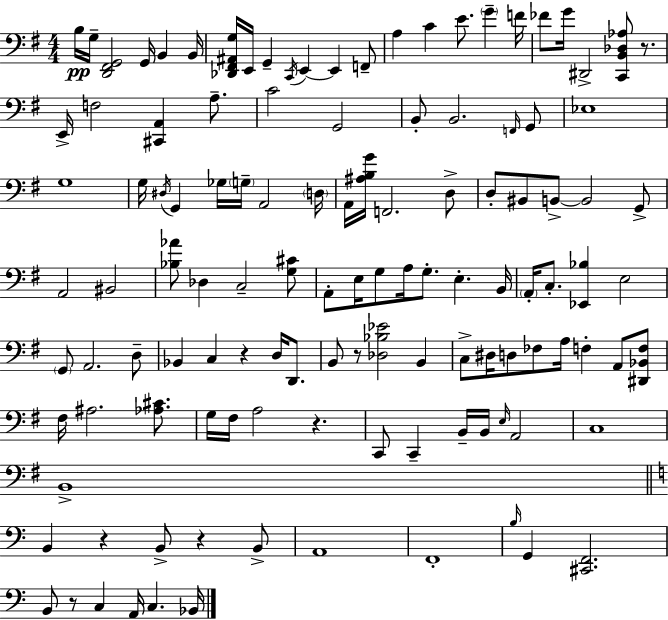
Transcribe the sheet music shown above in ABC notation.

X:1
T:
M:4/4
L:1/8
K:Em clef=bass
!pp!B,/2 !tenuto!G,/2 [D,,F,,G,,]4 G,,/2 B,,2 B,,/2 | [_D,,F,,^A,,G,]/2 E,,/2 !tenuto!G,,2 {/C,,/2} E,,2- E,,2 !tenuto!=F,, | A,2 C2 E3/2 !tenuto!G2 =F/2 | _F G/2 !accent!^D,,4 [C,,B,,_D,_A,] z3/2 |
!accent!E,,/2 =F,4 [^C,,A,,]2 !tenuto!A,3/2 | C4 G,,4 | .B,, B,,6 {=F,,/2} G,, | _E,8 |
G,8 | G,/2 {/^D,/2} G,,2 _G,/2 !tenuto!=G,/2 A,,4 =D,/2 | A,,/2 [^A,B,G]/2 =F,,6 !accent!D, | .D, ^B,, !accent!=B,,- =B,,4 !accent!G,, |
A,,4 ^B,,4 | [_B,_A] _D,2 !tenuto!C,4 [G,^C] | .A,, E,/2 G, A,/2 .G,3/2 .E,3 B,,/2 | .A,,/2 .C,3/2 [_E,,_B,]2 =E,4 |
G,, A,,6 !tenuto!D, | _B,,2 C,2 z2 D,/2 D,,3/2 | B,, z [_D,_B,_E]4 =B,,2 | !accent!C, ^D,/2 =D, _F, A,/2 .=F,2 A,, [^D,,_B,,=F,] |
F,/2 ^A,6 [_A,^C]3/2 | G,/2 F,/2 A,4 z3 | C,, !tenuto!C,,2 !tenuto!B,,/2 B,,/2 {E,/2} A,,4 | C,8 |
!accent!B,,8 ||
K:C clef=bass
B,,2 z2 !accent!B,, z2 !accent!B,, | A,,8 | .F,,8 | {B,/2} G,,2 [^C,,F,,]6 |
B,, z C,2 A,,/2 C,3 _B,,/2 |]